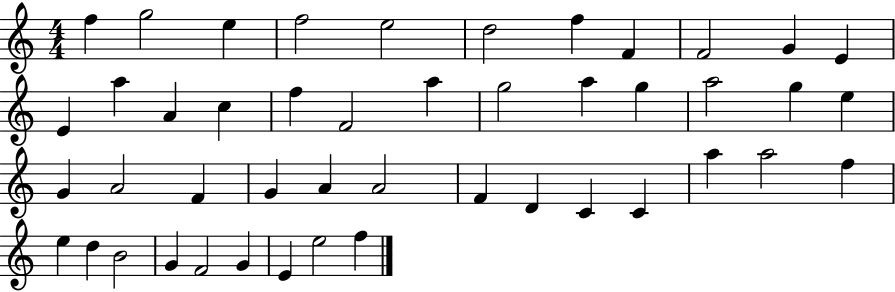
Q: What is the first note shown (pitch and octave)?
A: F5